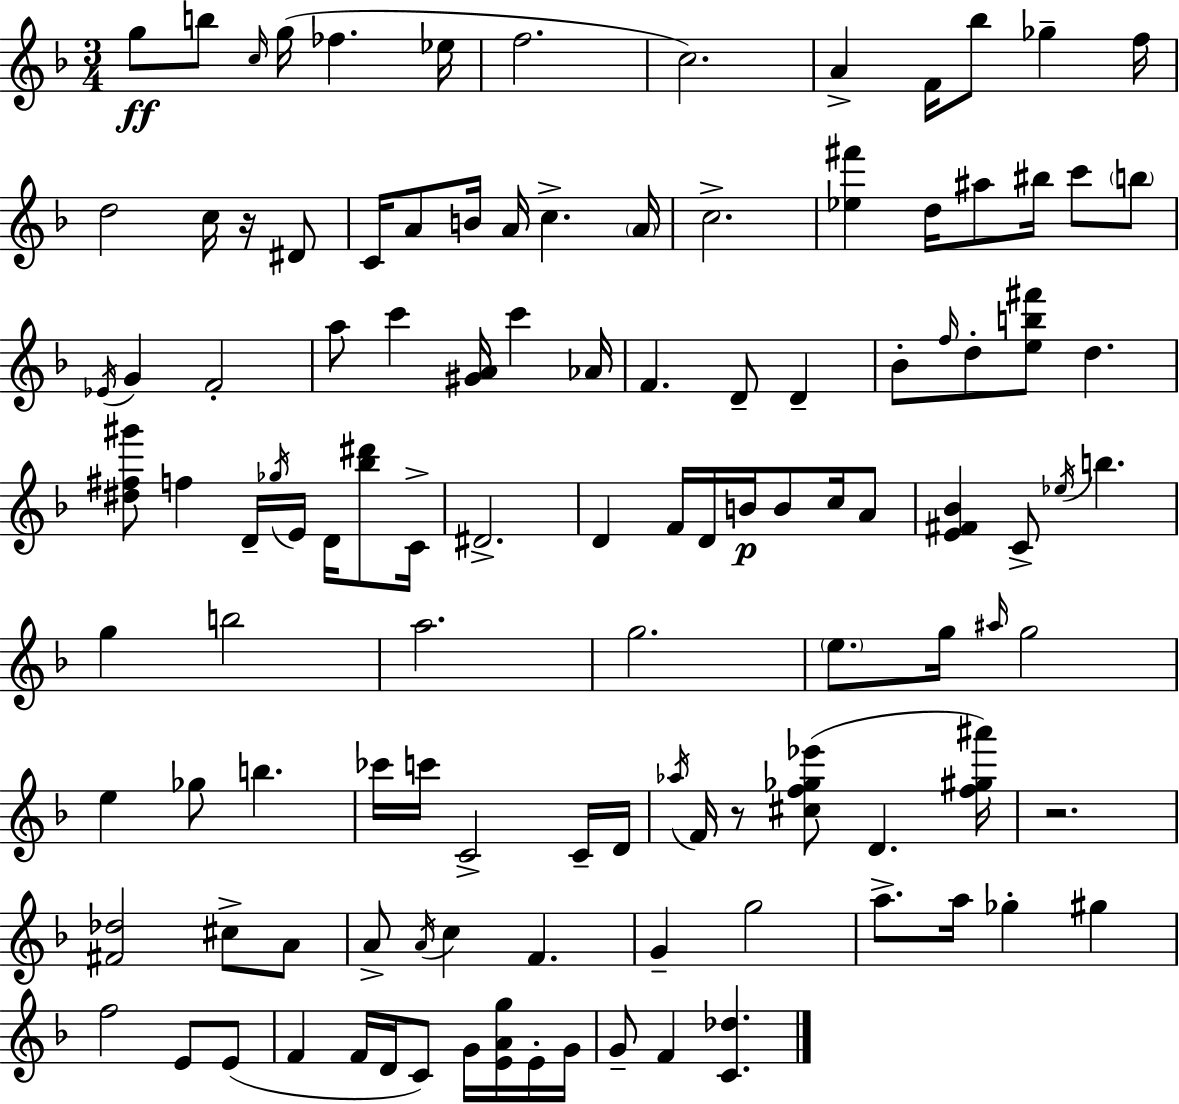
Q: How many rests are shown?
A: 3